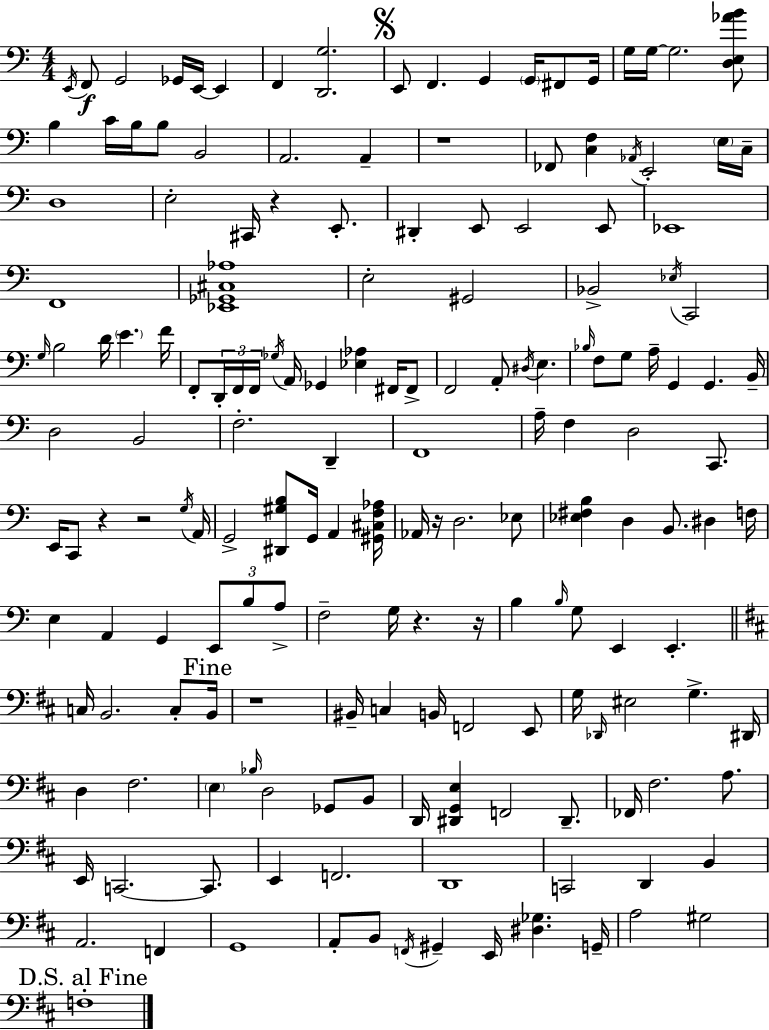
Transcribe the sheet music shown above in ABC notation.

X:1
T:
M:4/4
L:1/8
K:Am clef=bass
{/E,,/2} !f!F,, G,,4 _G,,/2 E,,/2- E,,2 | F,,2 [D,,G,]6 !segno!| E,, F,,3 G,,2 G,,/2 ^F,, G,,/2 | G,/2 G,/2- G,6 [D,E,_AB] |
B,2 C/2 B,/2 B, B,,4 | A,,6 !tenuto!A,,2 | z8 | _F,, [C,=F,]2 {/_A,,/2} .E,,4 E,/2 !tenuto!C,/2 |
D,8 | .E,4 ^C,,/2 z2 .E,,3/2 | .^D,,2 E,, E,,4 E,, | _E,,8 |
F,,8 | [_E,,_G,,^C,_A,]8 | .E,4 ^G,,4 | !accent!_B,,4 {/_E,/2} C,,4 |
{G,/2} B,4 D/2 E3 F/2 | .F,, (3.D,,/2 F,,/2 F,,/2 {/_G,/2} A,,/2 _G,,2 [_E,_A,]2 ^F,,/2 !accent!^F,, | F,,4 .A,, {/^D,/2} E,3 | {_B,/2} F, G, !tenuto!A,/2 G,,2 G,,3 !tenuto!=B,,/2 |
D,4 B,,4 | .F,6 !tenuto!D,,2 | F,,8 | !tenuto!A,/2 F,2 D,4 C,,3/2 |
E,,/2 C,, z2 z4 {/G,/2} A,,/2 | !accent!G,,4 [^D,,^G,B,] =G,,/2 A,,2 [^G,,^C,F,_A,]/2 | _A,,/2 z/2 D,6 _E, | [_E,^F,B,]2 D,2 B,,3/2 ^D,2 =F,/2 |
E,2 A,,2 G,,2 (3E,, B, !accent!A, | !tenuto!F,4 G,/2 z3 z/2 | B,2 {B,/2} G, E,,2 .E,,3 ||
K:D clef=bass
=C,/2 B,,6 .=C, B,,/2 "^Fine"| z8 | !tenuto!^B,,/2 =C,2 =B,,/2 =F,,4 E,, | G,/2 {_D,,/2} ^E,4 !accent!G,3 ^D,,/2 |
D,2 F,6 | E,2 {_B,/2} D,4 _G,, =B,, | D,,/2 [^D,,G,,E,]2 =F,,4 !tenuto!^D,,3/2 | _F,,/2 ^F,6 A,3/2 |
E,,/2 =C,,6- =C,,3/2 | E,,2 =F,,6 | D,,8 | =C,,4 D,,2 B,,2 |
A,,6 =F,,2 | G,,8 | .A,, B,, {/=F,,/2} !tenuto!^G,,2 E,,/2 [^D,_G,]3 !tenuto!=G,,/2 | A,4 ^G,4 |
.=F,8 "^D.S. al Fine"|]